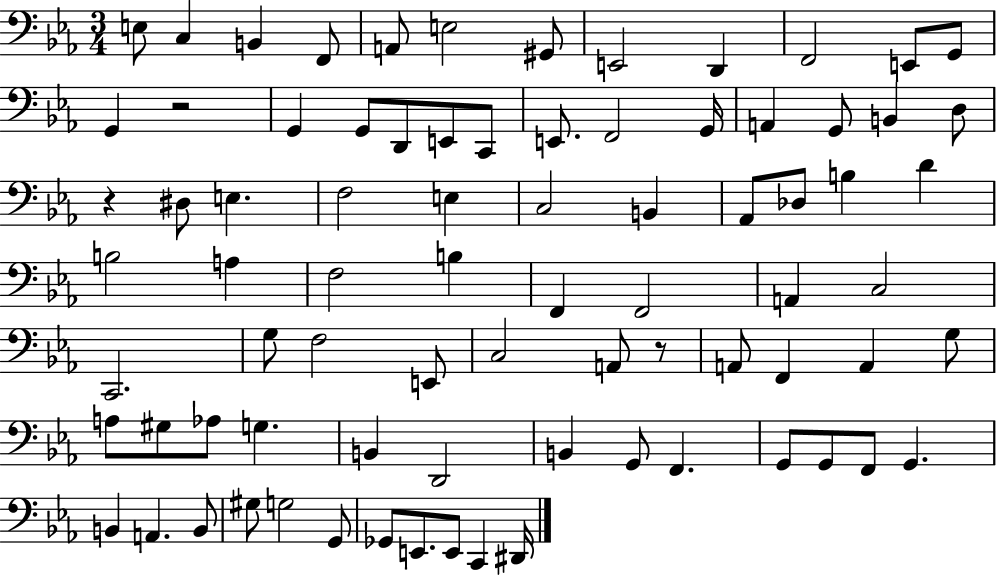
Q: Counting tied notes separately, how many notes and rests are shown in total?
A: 80